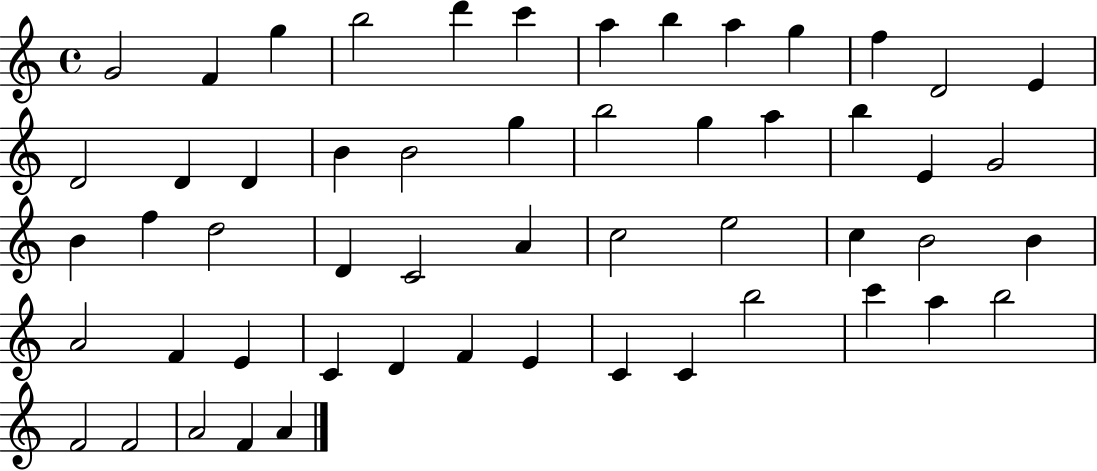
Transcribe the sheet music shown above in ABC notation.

X:1
T:
M:C
L:1/8
K:C
G4 F2 g2 | b4 d'2 c'2 | a2 b2 a2 g2 | f2 D4 E2 |
D4 D2 D2 | B2 B4 g2 | b4 g2 a2 | b2 E2 G4 |
B2 f2 d4 | D2 C4 A2 | c4 e4 | c2 B4 B2 |
A4 F2 E2 | C2 D2 F2 E2 | C2 C2 b4 | c'2 a2 b4 |
F4 F4 | A4 F2 A2 |]